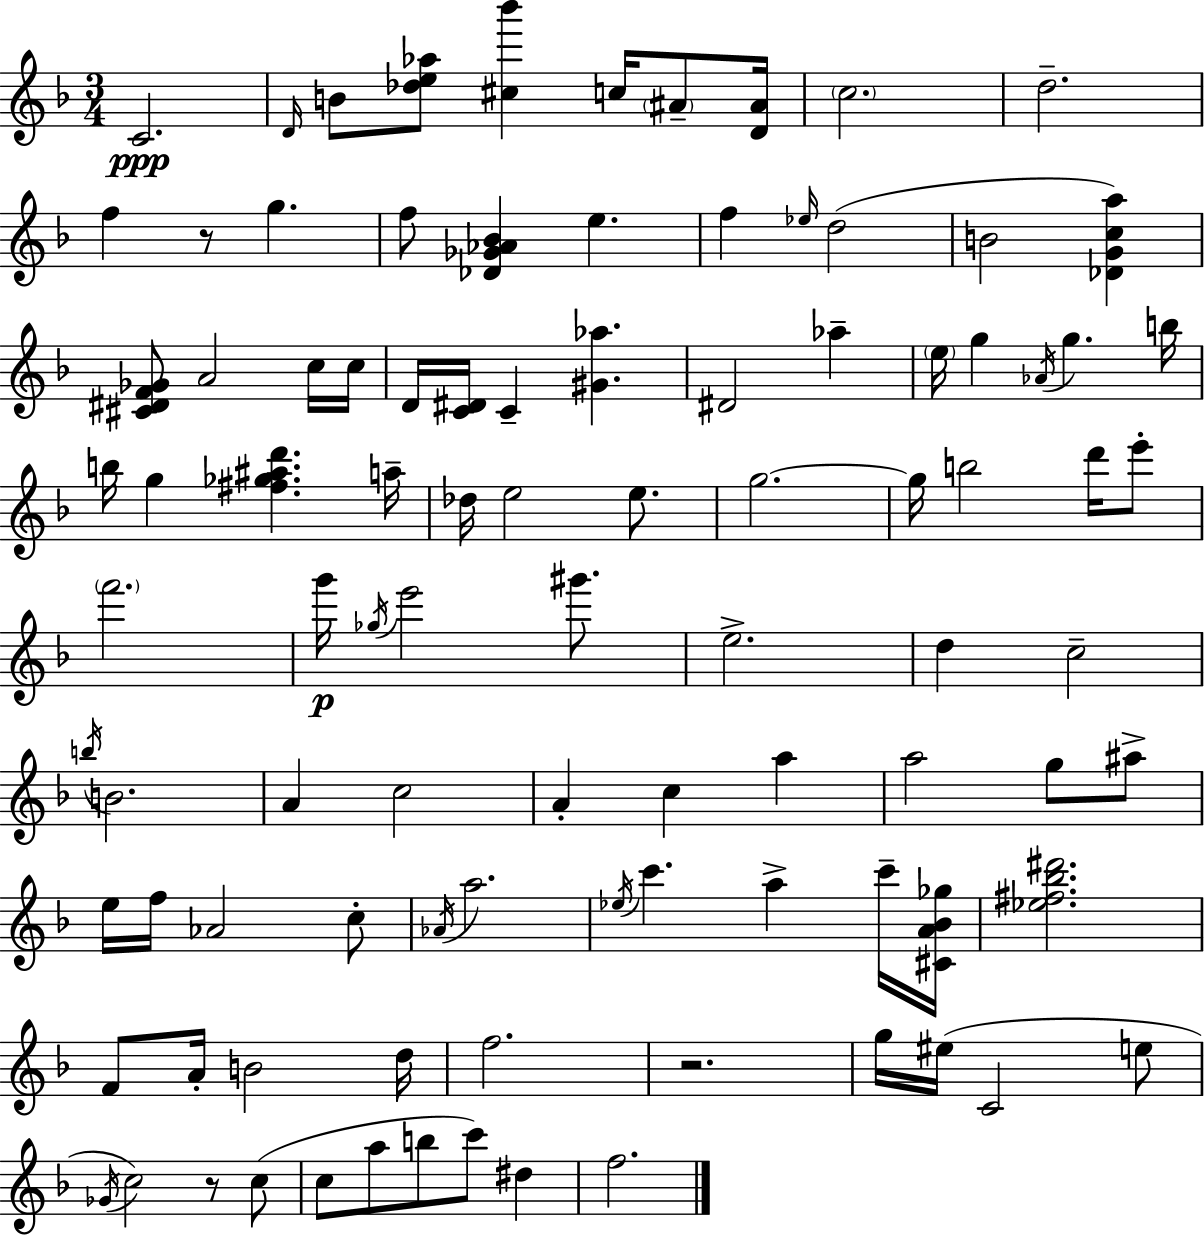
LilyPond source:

{
  \clef treble
  \numericTimeSignature
  \time 3/4
  \key f \major
  c'2.\ppp | \grace { d'16 } b'8 <des'' e'' aes''>8 <cis'' bes'''>4 c''16 \parenthesize ais'8-- <d' ais'>16 | \parenthesize c''2. | d''2.-- | \break f''4 r8 g''4. | f''8 <des' ges' aes' bes'>4 e''4. | f''4 \grace { ees''16 }( d''2 | b'2 <des' g' c'' a''>4) | \break <cis' dis' f' ges'>8 a'2 c''16 c''16 | d'16 <c' dis'>16 c'4-- <gis' aes''>4. | dis'2 aes''4-- | \parenthesize e''16 g''4 \acciaccatura { aes'16 } g''4. b''16 | \break b''16 g''4 <fis'' ges'' ais'' d'''>4. a''16-- | des''16 e''2 e''8. | g''2.~ | g''16 b''2 d'''16 e'''8-. | \break \parenthesize f'''2. | g'''16\p \acciaccatura { ges''16 } e'''2 gis'''8. | e''2.-> | d''4 c''2-- | \break \acciaccatura { b''16 } b'2. | a'4 c''2 | a'4-. c''4 a''4 | a''2 g''8 ais''8-> | \break e''16 f''16 aes'2 c''8-. | \acciaccatura { aes'16 } a''2. | \acciaccatura { ees''16 } c'''4. a''4-> c'''16-- <cis' a' bes' ges''>16 | <ees'' fis'' bes'' dis'''>2. | \break f'8 a'16-. b'2 d''16 | f''2. | r2. | g''16 eis''16( c'2 e''8 | \break \acciaccatura { ges'16 }) c''2 r8 c''8( | c''8 a''8 b''8 c'''8) dis''4 | f''2. | \bar "|."
}